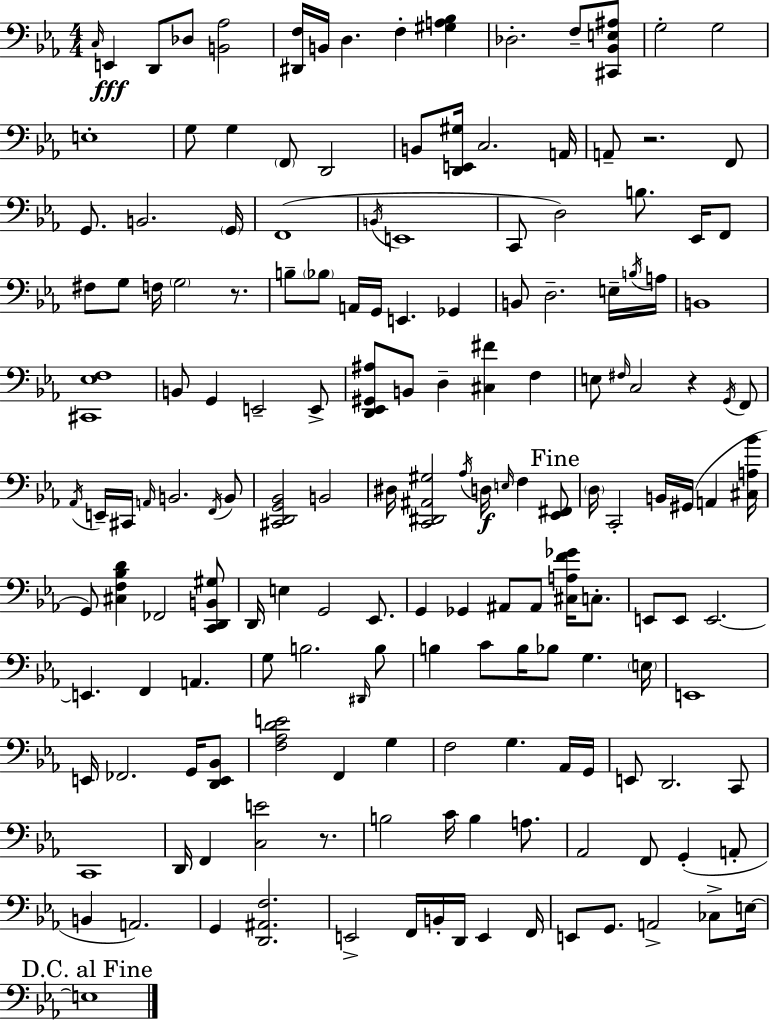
{
  \clef bass
  \numericTimeSignature
  \time 4/4
  \key c \minor
  \grace { c16 }\fff e,4 d,8 des8 <b, aes>2 | <dis, f>16 b,16 d4. f4-. <gis a bes>4 | des2.-. f8-- <cis, bes, e ais>8 | g2-. g2 | \break e1-. | g8 g4 \parenthesize f,8 d,2 | b,8 <d, e, gis>16 c2. a,16 | a,8-- r2. f,8 | \break g,8. b,2. \parenthesize g,16 | f,1( | \acciaccatura { b,16 } e,1 | c,8 d2) b8. ees,16 f,8 | \break fis8 g8 f16 \parenthesize g2 r8. | b8-- \parenthesize bes8 a,16 g,16 e,4. ges,4 | b,8 d2.-- e16-- \acciaccatura { b16 } a16 | b,1 | \break <cis, ees f>1 | b,8 g,4 e,2-- e,8-> | <d, ees, gis, ais>8 b,8 d4-- <cis fis'>4 f4 | e8 \grace { fis16 } c2 r4 \acciaccatura { g,16 } f,8 | \break \acciaccatura { aes,16 } e,16-- cis,16 \grace { a,16 } b,2. \acciaccatura { f,16 } b,8 | <cis, d, g, bes,>2 b,2 | dis16 <c, dis, ais, gis>2 \acciaccatura { aes16 } d16\f \grace { e16 } f4 <ees, fis,>8 | \once \override Score.RehearsalMark.break-visibility = #begin-of-line-invisible \once \override Score.RehearsalMark.self-alignment-X = #RIGHT \mark "Fine" \parenthesize d16 c,2-. b,16 gis,16( a,4 <cis a bes'>16 | \break g,8) <cis f bes d'>4 fes,2 <c, d, b, gis>8 | d,16 e4 g,2 ees,8. | g,4 ges,4 ais,8 ais,8 <cis a f' ges'>16 c8.-. | e,8 e,8 e,2.~ | \break e,4. f,4 a,4. | g8 b2. \grace { dis,16 } b8 | b4 c'8 b16 bes8 g4. \parenthesize e16 | e,1 | \break e,16 fes,2. g,16 <d, e, bes,>8 | <f aes d' e'>2 f,4 g4 | f2 g4. aes,16 g,16 | e,8 d,2. c,8 | \break c,1 | d,16 f,4 <c e'>2 r8. | b2 c'16 b4 a8. | aes,2 f,8 g,4-.( a,8-. | \break b,4 a,2.) | g,4 <d, ais, f>2. | e,2-> f,16 b,16-. d,16 e,4 f,16 | e,8 g,8. a,2-> ces8-> e16~ | \break e1 | \once \override Score.RehearsalMark.break-visibility = #begin-of-line-invisible \once \override Score.RehearsalMark.self-alignment-X = #RIGHT \mark "D.C. al Fine" \bar "|."
}